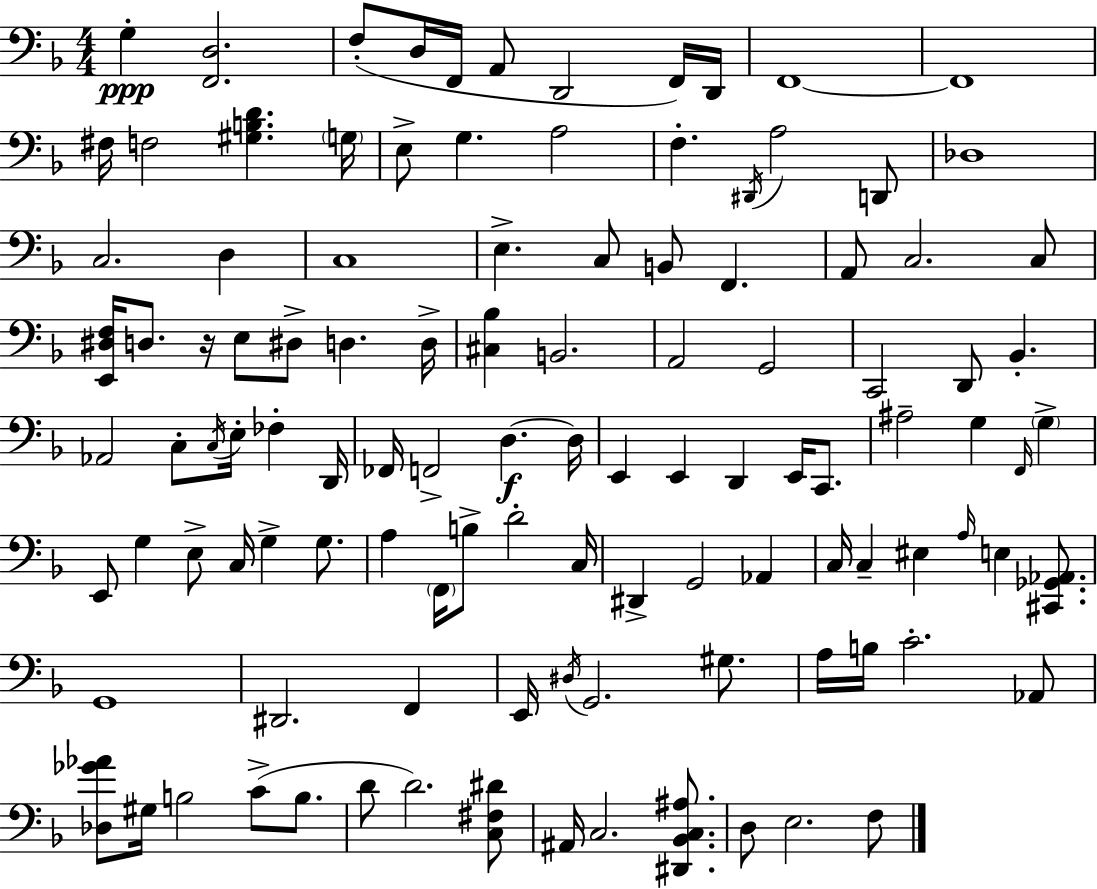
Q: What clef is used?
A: bass